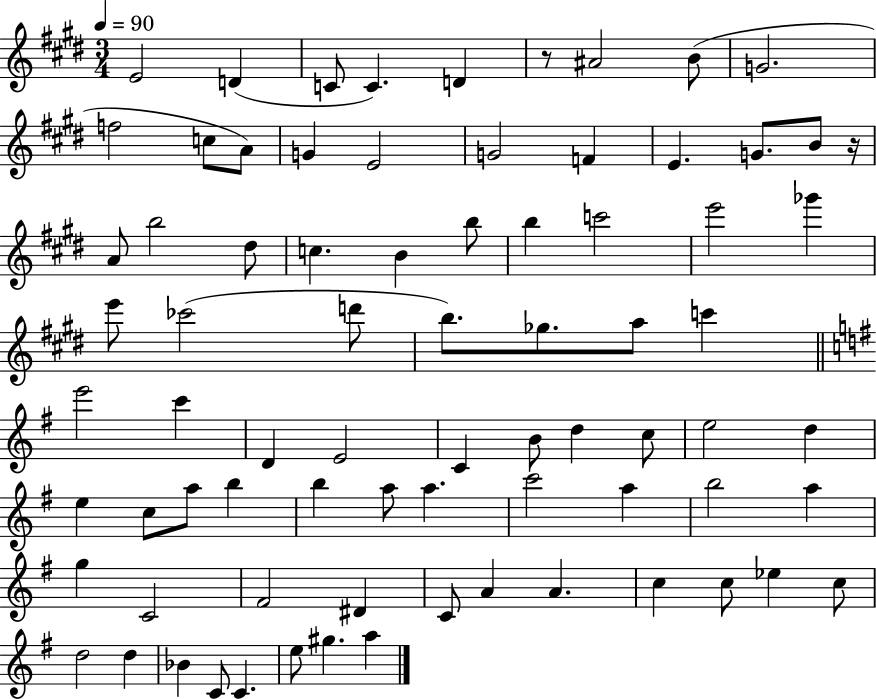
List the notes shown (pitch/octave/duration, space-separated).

E4/h D4/q C4/e C4/q. D4/q R/e A#4/h B4/e G4/h. F5/h C5/e A4/e G4/q E4/h G4/h F4/q E4/q. G4/e. B4/e R/s A4/e B5/h D#5/e C5/q. B4/q B5/e B5/q C6/h E6/h Gb6/q E6/e Cb6/h D6/e B5/e. Gb5/e. A5/e C6/q E6/h C6/q D4/q E4/h C4/q B4/e D5/q C5/e E5/h D5/q E5/q C5/e A5/e B5/q B5/q A5/e A5/q. C6/h A5/q B5/h A5/q G5/q C4/h F#4/h D#4/q C4/e A4/q A4/q. C5/q C5/e Eb5/q C5/e D5/h D5/q Bb4/q C4/e C4/q. E5/e G#5/q. A5/q